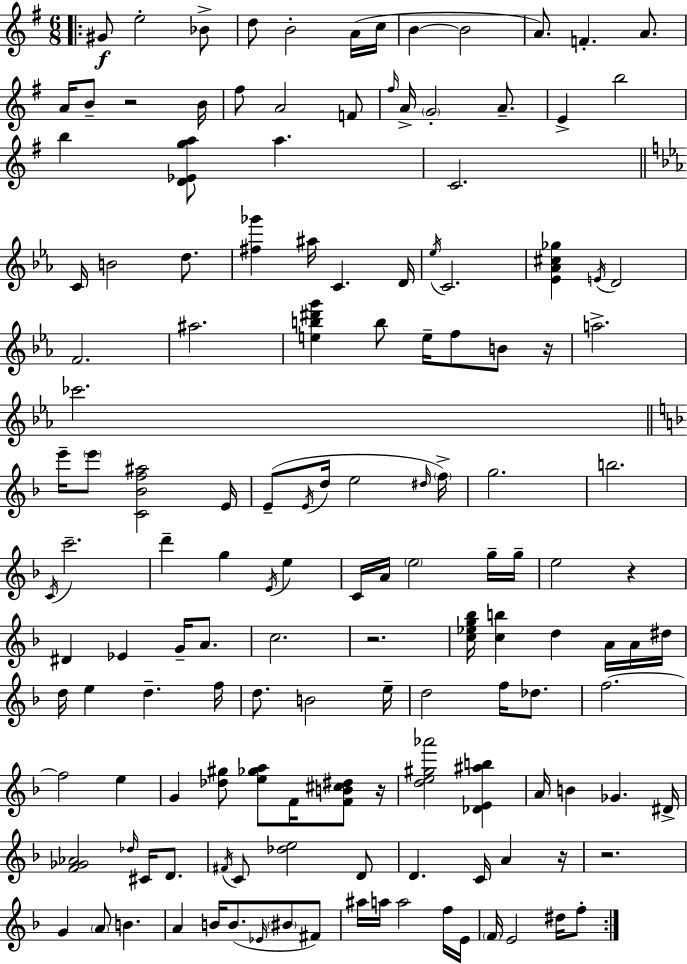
G#4/e E5/h Bb4/e D5/e B4/h A4/s C5/s B4/q B4/h A4/e. F4/q. A4/e. A4/s B4/e R/h B4/s F#5/e A4/h F4/e {F#5/s} A4/s G4/h A4/e. E4/q B5/h B5/q [D4,Eb4,G5,A5]/e A5/q. C4/h. C4/s B4/h D5/e. [F#5,Gb6]/q A#5/s C4/q. D4/s {Eb5/s} C4/h. [Eb4,Ab4,C#5,Gb5]/q {E4/s} D4/h F4/h. A#5/h. [E5,B5,D#6,G6]/q B5/e E5/s F5/e B4/e R/s A5/h. Cb6/h. E6/s E6/e [C4,Bb4,F5,A#5]/h E4/s E4/e {E4/s} D5/s E5/h {D#5/s} F5/s G5/h. B5/h. {C4/s} C6/h. D6/q G5/q {E4/s} E5/q C4/s A4/s E5/h G5/s G5/s E5/h R/q D#4/q Eb4/q G4/s A4/e. C5/h. R/h. [C5,Eb5,G5,Bb5]/s [C5,B5]/q D5/q A4/s A4/s D#5/s D5/s E5/q D5/q. F5/s D5/e. B4/h E5/s D5/h F5/s Db5/e. F5/h. F5/h E5/q G4/q [Db5,G#5]/e [E5,Gb5,A5]/e F4/s [F4,B4,C#5,D#5]/e R/s [D5,E5,G#5,Ab6]/h [Db4,E4,A#5,B5]/q A4/s B4/q Gb4/q. D#4/s [F4,Gb4,Ab4]/h {Db5/s} C#4/s D4/e. {F#4/s} C4/e [Db5,E5]/h D4/e D4/q. C4/s A4/q R/s R/h. G4/q A4/e B4/q. A4/q B4/s B4/e. {Eb4/s} B#4/e F#4/e A#5/s A5/s A5/h F5/s E4/s F4/s E4/h D#5/s F5/e